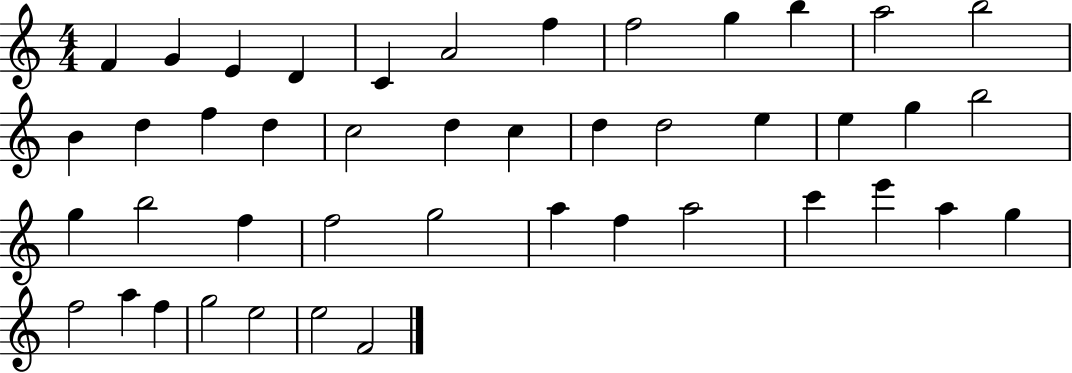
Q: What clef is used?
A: treble